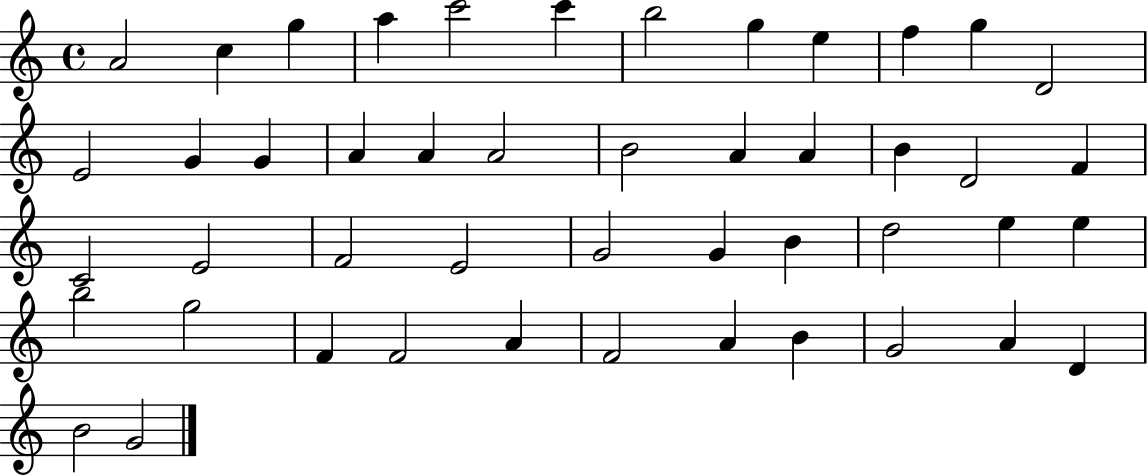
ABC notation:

X:1
T:
M:C
L:1/8
K:C
A4 c2 g2 | a2 c'4 c'2 | b4 g2 e2 | f2 g2 D4 |
E4 G2 G2 | A2 A2 A4 | B4 A2 A2 | B2 D4 F2 |
C4 E4 | F4 E4 | G4 G2 B2 | d4 e2 e2 |
b4 g4 | F2 F4 A2 | F4 A2 B2 | G4 A2 D2 |
B4 G4 |]